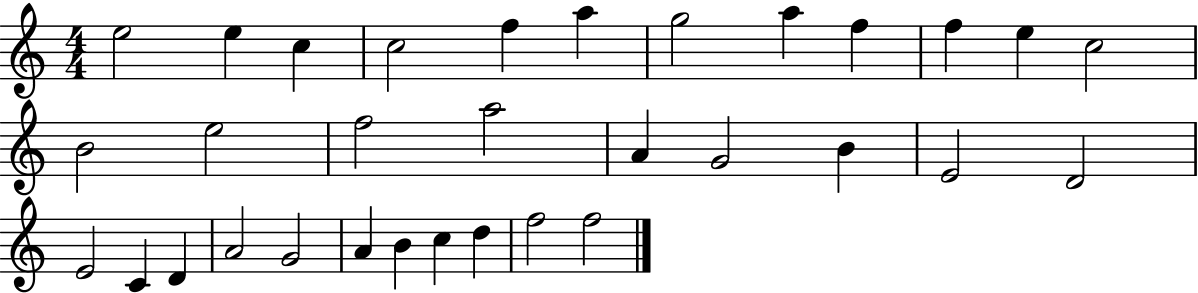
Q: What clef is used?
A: treble